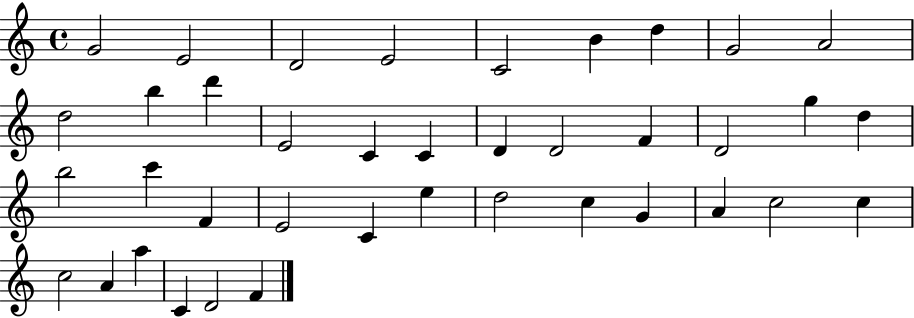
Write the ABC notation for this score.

X:1
T:
M:C
L:1/8
K:C
G4 E4 | D4 E4 | C4 B2 d2 | G4 A4 |
d4 b2 d'2 | E4 C2 C2 | D2 D4 F2 | D4 g2 d2 |
b4 c'2 F2 | E4 C2 e2 | d4 c2 G2 | A2 c4 c2 |
c4 A2 a2 | C2 D4 F2 |]